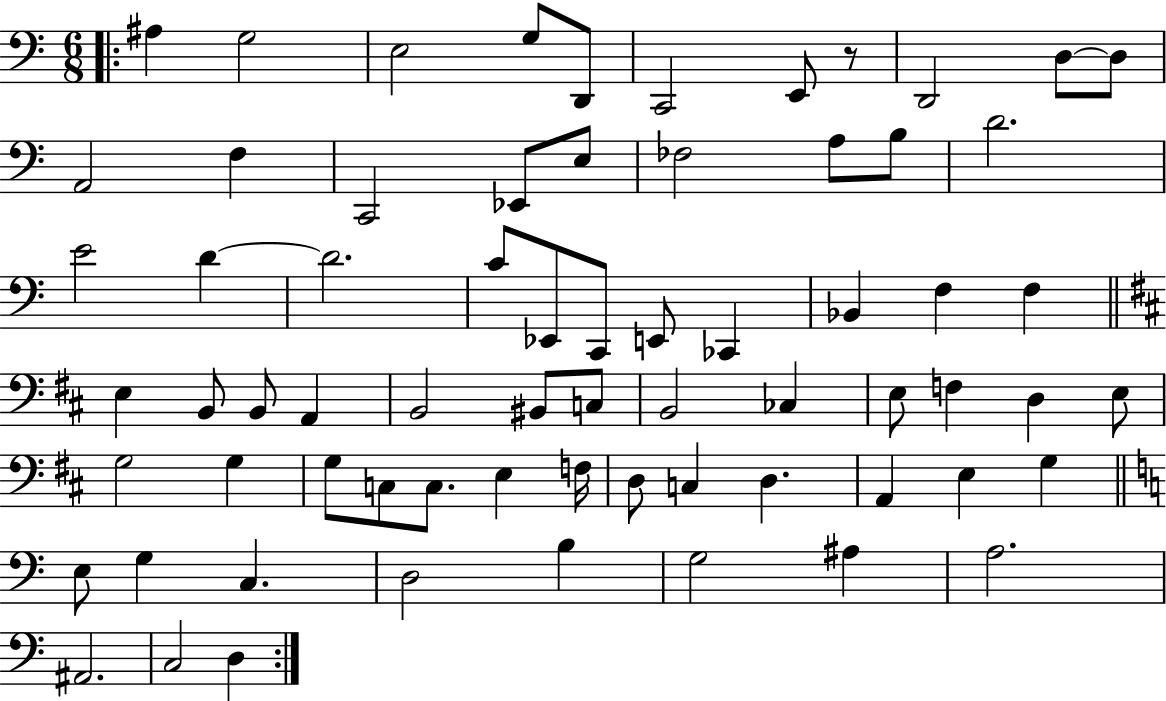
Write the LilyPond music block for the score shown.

{
  \clef bass
  \numericTimeSignature
  \time 6/8
  \key c \major
  \repeat volta 2 { \bar ".|:" ais4 g2 | e2 g8 d,8 | c,2 e,8 r8 | d,2 d8~ d8 | \break a,2 f4 | c,2 ees,8 e8 | fes2 a8 b8 | d'2. | \break e'2 d'4~ | d'2. | c'8 ees,8 c,8 e,8 ces,4 | bes,4 f4 f4 | \break \bar "||" \break \key d \major e4 b,8 b,8 a,4 | b,2 bis,8 c8 | b,2 ces4 | e8 f4 d4 e8 | \break g2 g4 | g8 c8 c8. e4 f16 | d8 c4 d4. | a,4 e4 g4 | \break \bar "||" \break \key a \minor e8 g4 c4. | d2 b4 | g2 ais4 | a2. | \break ais,2. | c2 d4 | }
}